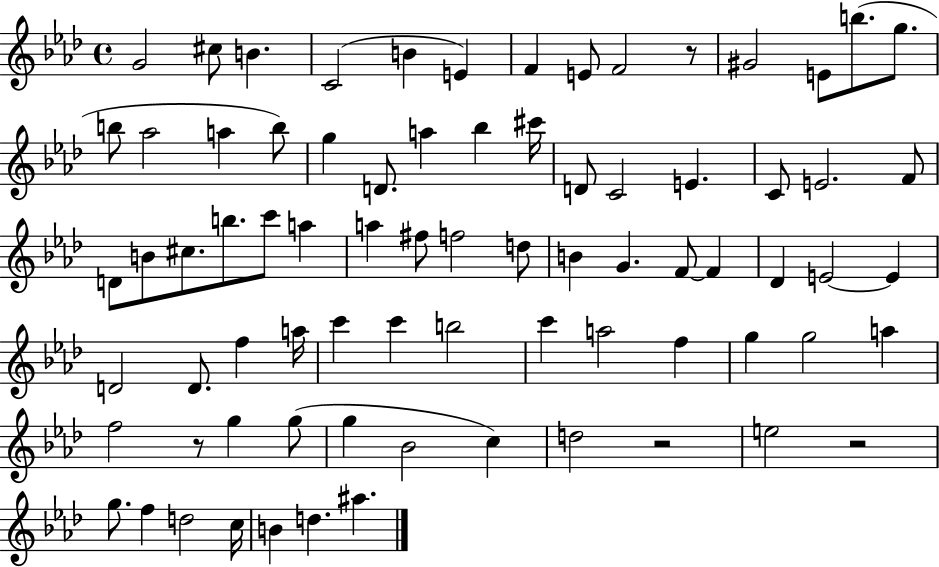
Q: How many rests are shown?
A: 4